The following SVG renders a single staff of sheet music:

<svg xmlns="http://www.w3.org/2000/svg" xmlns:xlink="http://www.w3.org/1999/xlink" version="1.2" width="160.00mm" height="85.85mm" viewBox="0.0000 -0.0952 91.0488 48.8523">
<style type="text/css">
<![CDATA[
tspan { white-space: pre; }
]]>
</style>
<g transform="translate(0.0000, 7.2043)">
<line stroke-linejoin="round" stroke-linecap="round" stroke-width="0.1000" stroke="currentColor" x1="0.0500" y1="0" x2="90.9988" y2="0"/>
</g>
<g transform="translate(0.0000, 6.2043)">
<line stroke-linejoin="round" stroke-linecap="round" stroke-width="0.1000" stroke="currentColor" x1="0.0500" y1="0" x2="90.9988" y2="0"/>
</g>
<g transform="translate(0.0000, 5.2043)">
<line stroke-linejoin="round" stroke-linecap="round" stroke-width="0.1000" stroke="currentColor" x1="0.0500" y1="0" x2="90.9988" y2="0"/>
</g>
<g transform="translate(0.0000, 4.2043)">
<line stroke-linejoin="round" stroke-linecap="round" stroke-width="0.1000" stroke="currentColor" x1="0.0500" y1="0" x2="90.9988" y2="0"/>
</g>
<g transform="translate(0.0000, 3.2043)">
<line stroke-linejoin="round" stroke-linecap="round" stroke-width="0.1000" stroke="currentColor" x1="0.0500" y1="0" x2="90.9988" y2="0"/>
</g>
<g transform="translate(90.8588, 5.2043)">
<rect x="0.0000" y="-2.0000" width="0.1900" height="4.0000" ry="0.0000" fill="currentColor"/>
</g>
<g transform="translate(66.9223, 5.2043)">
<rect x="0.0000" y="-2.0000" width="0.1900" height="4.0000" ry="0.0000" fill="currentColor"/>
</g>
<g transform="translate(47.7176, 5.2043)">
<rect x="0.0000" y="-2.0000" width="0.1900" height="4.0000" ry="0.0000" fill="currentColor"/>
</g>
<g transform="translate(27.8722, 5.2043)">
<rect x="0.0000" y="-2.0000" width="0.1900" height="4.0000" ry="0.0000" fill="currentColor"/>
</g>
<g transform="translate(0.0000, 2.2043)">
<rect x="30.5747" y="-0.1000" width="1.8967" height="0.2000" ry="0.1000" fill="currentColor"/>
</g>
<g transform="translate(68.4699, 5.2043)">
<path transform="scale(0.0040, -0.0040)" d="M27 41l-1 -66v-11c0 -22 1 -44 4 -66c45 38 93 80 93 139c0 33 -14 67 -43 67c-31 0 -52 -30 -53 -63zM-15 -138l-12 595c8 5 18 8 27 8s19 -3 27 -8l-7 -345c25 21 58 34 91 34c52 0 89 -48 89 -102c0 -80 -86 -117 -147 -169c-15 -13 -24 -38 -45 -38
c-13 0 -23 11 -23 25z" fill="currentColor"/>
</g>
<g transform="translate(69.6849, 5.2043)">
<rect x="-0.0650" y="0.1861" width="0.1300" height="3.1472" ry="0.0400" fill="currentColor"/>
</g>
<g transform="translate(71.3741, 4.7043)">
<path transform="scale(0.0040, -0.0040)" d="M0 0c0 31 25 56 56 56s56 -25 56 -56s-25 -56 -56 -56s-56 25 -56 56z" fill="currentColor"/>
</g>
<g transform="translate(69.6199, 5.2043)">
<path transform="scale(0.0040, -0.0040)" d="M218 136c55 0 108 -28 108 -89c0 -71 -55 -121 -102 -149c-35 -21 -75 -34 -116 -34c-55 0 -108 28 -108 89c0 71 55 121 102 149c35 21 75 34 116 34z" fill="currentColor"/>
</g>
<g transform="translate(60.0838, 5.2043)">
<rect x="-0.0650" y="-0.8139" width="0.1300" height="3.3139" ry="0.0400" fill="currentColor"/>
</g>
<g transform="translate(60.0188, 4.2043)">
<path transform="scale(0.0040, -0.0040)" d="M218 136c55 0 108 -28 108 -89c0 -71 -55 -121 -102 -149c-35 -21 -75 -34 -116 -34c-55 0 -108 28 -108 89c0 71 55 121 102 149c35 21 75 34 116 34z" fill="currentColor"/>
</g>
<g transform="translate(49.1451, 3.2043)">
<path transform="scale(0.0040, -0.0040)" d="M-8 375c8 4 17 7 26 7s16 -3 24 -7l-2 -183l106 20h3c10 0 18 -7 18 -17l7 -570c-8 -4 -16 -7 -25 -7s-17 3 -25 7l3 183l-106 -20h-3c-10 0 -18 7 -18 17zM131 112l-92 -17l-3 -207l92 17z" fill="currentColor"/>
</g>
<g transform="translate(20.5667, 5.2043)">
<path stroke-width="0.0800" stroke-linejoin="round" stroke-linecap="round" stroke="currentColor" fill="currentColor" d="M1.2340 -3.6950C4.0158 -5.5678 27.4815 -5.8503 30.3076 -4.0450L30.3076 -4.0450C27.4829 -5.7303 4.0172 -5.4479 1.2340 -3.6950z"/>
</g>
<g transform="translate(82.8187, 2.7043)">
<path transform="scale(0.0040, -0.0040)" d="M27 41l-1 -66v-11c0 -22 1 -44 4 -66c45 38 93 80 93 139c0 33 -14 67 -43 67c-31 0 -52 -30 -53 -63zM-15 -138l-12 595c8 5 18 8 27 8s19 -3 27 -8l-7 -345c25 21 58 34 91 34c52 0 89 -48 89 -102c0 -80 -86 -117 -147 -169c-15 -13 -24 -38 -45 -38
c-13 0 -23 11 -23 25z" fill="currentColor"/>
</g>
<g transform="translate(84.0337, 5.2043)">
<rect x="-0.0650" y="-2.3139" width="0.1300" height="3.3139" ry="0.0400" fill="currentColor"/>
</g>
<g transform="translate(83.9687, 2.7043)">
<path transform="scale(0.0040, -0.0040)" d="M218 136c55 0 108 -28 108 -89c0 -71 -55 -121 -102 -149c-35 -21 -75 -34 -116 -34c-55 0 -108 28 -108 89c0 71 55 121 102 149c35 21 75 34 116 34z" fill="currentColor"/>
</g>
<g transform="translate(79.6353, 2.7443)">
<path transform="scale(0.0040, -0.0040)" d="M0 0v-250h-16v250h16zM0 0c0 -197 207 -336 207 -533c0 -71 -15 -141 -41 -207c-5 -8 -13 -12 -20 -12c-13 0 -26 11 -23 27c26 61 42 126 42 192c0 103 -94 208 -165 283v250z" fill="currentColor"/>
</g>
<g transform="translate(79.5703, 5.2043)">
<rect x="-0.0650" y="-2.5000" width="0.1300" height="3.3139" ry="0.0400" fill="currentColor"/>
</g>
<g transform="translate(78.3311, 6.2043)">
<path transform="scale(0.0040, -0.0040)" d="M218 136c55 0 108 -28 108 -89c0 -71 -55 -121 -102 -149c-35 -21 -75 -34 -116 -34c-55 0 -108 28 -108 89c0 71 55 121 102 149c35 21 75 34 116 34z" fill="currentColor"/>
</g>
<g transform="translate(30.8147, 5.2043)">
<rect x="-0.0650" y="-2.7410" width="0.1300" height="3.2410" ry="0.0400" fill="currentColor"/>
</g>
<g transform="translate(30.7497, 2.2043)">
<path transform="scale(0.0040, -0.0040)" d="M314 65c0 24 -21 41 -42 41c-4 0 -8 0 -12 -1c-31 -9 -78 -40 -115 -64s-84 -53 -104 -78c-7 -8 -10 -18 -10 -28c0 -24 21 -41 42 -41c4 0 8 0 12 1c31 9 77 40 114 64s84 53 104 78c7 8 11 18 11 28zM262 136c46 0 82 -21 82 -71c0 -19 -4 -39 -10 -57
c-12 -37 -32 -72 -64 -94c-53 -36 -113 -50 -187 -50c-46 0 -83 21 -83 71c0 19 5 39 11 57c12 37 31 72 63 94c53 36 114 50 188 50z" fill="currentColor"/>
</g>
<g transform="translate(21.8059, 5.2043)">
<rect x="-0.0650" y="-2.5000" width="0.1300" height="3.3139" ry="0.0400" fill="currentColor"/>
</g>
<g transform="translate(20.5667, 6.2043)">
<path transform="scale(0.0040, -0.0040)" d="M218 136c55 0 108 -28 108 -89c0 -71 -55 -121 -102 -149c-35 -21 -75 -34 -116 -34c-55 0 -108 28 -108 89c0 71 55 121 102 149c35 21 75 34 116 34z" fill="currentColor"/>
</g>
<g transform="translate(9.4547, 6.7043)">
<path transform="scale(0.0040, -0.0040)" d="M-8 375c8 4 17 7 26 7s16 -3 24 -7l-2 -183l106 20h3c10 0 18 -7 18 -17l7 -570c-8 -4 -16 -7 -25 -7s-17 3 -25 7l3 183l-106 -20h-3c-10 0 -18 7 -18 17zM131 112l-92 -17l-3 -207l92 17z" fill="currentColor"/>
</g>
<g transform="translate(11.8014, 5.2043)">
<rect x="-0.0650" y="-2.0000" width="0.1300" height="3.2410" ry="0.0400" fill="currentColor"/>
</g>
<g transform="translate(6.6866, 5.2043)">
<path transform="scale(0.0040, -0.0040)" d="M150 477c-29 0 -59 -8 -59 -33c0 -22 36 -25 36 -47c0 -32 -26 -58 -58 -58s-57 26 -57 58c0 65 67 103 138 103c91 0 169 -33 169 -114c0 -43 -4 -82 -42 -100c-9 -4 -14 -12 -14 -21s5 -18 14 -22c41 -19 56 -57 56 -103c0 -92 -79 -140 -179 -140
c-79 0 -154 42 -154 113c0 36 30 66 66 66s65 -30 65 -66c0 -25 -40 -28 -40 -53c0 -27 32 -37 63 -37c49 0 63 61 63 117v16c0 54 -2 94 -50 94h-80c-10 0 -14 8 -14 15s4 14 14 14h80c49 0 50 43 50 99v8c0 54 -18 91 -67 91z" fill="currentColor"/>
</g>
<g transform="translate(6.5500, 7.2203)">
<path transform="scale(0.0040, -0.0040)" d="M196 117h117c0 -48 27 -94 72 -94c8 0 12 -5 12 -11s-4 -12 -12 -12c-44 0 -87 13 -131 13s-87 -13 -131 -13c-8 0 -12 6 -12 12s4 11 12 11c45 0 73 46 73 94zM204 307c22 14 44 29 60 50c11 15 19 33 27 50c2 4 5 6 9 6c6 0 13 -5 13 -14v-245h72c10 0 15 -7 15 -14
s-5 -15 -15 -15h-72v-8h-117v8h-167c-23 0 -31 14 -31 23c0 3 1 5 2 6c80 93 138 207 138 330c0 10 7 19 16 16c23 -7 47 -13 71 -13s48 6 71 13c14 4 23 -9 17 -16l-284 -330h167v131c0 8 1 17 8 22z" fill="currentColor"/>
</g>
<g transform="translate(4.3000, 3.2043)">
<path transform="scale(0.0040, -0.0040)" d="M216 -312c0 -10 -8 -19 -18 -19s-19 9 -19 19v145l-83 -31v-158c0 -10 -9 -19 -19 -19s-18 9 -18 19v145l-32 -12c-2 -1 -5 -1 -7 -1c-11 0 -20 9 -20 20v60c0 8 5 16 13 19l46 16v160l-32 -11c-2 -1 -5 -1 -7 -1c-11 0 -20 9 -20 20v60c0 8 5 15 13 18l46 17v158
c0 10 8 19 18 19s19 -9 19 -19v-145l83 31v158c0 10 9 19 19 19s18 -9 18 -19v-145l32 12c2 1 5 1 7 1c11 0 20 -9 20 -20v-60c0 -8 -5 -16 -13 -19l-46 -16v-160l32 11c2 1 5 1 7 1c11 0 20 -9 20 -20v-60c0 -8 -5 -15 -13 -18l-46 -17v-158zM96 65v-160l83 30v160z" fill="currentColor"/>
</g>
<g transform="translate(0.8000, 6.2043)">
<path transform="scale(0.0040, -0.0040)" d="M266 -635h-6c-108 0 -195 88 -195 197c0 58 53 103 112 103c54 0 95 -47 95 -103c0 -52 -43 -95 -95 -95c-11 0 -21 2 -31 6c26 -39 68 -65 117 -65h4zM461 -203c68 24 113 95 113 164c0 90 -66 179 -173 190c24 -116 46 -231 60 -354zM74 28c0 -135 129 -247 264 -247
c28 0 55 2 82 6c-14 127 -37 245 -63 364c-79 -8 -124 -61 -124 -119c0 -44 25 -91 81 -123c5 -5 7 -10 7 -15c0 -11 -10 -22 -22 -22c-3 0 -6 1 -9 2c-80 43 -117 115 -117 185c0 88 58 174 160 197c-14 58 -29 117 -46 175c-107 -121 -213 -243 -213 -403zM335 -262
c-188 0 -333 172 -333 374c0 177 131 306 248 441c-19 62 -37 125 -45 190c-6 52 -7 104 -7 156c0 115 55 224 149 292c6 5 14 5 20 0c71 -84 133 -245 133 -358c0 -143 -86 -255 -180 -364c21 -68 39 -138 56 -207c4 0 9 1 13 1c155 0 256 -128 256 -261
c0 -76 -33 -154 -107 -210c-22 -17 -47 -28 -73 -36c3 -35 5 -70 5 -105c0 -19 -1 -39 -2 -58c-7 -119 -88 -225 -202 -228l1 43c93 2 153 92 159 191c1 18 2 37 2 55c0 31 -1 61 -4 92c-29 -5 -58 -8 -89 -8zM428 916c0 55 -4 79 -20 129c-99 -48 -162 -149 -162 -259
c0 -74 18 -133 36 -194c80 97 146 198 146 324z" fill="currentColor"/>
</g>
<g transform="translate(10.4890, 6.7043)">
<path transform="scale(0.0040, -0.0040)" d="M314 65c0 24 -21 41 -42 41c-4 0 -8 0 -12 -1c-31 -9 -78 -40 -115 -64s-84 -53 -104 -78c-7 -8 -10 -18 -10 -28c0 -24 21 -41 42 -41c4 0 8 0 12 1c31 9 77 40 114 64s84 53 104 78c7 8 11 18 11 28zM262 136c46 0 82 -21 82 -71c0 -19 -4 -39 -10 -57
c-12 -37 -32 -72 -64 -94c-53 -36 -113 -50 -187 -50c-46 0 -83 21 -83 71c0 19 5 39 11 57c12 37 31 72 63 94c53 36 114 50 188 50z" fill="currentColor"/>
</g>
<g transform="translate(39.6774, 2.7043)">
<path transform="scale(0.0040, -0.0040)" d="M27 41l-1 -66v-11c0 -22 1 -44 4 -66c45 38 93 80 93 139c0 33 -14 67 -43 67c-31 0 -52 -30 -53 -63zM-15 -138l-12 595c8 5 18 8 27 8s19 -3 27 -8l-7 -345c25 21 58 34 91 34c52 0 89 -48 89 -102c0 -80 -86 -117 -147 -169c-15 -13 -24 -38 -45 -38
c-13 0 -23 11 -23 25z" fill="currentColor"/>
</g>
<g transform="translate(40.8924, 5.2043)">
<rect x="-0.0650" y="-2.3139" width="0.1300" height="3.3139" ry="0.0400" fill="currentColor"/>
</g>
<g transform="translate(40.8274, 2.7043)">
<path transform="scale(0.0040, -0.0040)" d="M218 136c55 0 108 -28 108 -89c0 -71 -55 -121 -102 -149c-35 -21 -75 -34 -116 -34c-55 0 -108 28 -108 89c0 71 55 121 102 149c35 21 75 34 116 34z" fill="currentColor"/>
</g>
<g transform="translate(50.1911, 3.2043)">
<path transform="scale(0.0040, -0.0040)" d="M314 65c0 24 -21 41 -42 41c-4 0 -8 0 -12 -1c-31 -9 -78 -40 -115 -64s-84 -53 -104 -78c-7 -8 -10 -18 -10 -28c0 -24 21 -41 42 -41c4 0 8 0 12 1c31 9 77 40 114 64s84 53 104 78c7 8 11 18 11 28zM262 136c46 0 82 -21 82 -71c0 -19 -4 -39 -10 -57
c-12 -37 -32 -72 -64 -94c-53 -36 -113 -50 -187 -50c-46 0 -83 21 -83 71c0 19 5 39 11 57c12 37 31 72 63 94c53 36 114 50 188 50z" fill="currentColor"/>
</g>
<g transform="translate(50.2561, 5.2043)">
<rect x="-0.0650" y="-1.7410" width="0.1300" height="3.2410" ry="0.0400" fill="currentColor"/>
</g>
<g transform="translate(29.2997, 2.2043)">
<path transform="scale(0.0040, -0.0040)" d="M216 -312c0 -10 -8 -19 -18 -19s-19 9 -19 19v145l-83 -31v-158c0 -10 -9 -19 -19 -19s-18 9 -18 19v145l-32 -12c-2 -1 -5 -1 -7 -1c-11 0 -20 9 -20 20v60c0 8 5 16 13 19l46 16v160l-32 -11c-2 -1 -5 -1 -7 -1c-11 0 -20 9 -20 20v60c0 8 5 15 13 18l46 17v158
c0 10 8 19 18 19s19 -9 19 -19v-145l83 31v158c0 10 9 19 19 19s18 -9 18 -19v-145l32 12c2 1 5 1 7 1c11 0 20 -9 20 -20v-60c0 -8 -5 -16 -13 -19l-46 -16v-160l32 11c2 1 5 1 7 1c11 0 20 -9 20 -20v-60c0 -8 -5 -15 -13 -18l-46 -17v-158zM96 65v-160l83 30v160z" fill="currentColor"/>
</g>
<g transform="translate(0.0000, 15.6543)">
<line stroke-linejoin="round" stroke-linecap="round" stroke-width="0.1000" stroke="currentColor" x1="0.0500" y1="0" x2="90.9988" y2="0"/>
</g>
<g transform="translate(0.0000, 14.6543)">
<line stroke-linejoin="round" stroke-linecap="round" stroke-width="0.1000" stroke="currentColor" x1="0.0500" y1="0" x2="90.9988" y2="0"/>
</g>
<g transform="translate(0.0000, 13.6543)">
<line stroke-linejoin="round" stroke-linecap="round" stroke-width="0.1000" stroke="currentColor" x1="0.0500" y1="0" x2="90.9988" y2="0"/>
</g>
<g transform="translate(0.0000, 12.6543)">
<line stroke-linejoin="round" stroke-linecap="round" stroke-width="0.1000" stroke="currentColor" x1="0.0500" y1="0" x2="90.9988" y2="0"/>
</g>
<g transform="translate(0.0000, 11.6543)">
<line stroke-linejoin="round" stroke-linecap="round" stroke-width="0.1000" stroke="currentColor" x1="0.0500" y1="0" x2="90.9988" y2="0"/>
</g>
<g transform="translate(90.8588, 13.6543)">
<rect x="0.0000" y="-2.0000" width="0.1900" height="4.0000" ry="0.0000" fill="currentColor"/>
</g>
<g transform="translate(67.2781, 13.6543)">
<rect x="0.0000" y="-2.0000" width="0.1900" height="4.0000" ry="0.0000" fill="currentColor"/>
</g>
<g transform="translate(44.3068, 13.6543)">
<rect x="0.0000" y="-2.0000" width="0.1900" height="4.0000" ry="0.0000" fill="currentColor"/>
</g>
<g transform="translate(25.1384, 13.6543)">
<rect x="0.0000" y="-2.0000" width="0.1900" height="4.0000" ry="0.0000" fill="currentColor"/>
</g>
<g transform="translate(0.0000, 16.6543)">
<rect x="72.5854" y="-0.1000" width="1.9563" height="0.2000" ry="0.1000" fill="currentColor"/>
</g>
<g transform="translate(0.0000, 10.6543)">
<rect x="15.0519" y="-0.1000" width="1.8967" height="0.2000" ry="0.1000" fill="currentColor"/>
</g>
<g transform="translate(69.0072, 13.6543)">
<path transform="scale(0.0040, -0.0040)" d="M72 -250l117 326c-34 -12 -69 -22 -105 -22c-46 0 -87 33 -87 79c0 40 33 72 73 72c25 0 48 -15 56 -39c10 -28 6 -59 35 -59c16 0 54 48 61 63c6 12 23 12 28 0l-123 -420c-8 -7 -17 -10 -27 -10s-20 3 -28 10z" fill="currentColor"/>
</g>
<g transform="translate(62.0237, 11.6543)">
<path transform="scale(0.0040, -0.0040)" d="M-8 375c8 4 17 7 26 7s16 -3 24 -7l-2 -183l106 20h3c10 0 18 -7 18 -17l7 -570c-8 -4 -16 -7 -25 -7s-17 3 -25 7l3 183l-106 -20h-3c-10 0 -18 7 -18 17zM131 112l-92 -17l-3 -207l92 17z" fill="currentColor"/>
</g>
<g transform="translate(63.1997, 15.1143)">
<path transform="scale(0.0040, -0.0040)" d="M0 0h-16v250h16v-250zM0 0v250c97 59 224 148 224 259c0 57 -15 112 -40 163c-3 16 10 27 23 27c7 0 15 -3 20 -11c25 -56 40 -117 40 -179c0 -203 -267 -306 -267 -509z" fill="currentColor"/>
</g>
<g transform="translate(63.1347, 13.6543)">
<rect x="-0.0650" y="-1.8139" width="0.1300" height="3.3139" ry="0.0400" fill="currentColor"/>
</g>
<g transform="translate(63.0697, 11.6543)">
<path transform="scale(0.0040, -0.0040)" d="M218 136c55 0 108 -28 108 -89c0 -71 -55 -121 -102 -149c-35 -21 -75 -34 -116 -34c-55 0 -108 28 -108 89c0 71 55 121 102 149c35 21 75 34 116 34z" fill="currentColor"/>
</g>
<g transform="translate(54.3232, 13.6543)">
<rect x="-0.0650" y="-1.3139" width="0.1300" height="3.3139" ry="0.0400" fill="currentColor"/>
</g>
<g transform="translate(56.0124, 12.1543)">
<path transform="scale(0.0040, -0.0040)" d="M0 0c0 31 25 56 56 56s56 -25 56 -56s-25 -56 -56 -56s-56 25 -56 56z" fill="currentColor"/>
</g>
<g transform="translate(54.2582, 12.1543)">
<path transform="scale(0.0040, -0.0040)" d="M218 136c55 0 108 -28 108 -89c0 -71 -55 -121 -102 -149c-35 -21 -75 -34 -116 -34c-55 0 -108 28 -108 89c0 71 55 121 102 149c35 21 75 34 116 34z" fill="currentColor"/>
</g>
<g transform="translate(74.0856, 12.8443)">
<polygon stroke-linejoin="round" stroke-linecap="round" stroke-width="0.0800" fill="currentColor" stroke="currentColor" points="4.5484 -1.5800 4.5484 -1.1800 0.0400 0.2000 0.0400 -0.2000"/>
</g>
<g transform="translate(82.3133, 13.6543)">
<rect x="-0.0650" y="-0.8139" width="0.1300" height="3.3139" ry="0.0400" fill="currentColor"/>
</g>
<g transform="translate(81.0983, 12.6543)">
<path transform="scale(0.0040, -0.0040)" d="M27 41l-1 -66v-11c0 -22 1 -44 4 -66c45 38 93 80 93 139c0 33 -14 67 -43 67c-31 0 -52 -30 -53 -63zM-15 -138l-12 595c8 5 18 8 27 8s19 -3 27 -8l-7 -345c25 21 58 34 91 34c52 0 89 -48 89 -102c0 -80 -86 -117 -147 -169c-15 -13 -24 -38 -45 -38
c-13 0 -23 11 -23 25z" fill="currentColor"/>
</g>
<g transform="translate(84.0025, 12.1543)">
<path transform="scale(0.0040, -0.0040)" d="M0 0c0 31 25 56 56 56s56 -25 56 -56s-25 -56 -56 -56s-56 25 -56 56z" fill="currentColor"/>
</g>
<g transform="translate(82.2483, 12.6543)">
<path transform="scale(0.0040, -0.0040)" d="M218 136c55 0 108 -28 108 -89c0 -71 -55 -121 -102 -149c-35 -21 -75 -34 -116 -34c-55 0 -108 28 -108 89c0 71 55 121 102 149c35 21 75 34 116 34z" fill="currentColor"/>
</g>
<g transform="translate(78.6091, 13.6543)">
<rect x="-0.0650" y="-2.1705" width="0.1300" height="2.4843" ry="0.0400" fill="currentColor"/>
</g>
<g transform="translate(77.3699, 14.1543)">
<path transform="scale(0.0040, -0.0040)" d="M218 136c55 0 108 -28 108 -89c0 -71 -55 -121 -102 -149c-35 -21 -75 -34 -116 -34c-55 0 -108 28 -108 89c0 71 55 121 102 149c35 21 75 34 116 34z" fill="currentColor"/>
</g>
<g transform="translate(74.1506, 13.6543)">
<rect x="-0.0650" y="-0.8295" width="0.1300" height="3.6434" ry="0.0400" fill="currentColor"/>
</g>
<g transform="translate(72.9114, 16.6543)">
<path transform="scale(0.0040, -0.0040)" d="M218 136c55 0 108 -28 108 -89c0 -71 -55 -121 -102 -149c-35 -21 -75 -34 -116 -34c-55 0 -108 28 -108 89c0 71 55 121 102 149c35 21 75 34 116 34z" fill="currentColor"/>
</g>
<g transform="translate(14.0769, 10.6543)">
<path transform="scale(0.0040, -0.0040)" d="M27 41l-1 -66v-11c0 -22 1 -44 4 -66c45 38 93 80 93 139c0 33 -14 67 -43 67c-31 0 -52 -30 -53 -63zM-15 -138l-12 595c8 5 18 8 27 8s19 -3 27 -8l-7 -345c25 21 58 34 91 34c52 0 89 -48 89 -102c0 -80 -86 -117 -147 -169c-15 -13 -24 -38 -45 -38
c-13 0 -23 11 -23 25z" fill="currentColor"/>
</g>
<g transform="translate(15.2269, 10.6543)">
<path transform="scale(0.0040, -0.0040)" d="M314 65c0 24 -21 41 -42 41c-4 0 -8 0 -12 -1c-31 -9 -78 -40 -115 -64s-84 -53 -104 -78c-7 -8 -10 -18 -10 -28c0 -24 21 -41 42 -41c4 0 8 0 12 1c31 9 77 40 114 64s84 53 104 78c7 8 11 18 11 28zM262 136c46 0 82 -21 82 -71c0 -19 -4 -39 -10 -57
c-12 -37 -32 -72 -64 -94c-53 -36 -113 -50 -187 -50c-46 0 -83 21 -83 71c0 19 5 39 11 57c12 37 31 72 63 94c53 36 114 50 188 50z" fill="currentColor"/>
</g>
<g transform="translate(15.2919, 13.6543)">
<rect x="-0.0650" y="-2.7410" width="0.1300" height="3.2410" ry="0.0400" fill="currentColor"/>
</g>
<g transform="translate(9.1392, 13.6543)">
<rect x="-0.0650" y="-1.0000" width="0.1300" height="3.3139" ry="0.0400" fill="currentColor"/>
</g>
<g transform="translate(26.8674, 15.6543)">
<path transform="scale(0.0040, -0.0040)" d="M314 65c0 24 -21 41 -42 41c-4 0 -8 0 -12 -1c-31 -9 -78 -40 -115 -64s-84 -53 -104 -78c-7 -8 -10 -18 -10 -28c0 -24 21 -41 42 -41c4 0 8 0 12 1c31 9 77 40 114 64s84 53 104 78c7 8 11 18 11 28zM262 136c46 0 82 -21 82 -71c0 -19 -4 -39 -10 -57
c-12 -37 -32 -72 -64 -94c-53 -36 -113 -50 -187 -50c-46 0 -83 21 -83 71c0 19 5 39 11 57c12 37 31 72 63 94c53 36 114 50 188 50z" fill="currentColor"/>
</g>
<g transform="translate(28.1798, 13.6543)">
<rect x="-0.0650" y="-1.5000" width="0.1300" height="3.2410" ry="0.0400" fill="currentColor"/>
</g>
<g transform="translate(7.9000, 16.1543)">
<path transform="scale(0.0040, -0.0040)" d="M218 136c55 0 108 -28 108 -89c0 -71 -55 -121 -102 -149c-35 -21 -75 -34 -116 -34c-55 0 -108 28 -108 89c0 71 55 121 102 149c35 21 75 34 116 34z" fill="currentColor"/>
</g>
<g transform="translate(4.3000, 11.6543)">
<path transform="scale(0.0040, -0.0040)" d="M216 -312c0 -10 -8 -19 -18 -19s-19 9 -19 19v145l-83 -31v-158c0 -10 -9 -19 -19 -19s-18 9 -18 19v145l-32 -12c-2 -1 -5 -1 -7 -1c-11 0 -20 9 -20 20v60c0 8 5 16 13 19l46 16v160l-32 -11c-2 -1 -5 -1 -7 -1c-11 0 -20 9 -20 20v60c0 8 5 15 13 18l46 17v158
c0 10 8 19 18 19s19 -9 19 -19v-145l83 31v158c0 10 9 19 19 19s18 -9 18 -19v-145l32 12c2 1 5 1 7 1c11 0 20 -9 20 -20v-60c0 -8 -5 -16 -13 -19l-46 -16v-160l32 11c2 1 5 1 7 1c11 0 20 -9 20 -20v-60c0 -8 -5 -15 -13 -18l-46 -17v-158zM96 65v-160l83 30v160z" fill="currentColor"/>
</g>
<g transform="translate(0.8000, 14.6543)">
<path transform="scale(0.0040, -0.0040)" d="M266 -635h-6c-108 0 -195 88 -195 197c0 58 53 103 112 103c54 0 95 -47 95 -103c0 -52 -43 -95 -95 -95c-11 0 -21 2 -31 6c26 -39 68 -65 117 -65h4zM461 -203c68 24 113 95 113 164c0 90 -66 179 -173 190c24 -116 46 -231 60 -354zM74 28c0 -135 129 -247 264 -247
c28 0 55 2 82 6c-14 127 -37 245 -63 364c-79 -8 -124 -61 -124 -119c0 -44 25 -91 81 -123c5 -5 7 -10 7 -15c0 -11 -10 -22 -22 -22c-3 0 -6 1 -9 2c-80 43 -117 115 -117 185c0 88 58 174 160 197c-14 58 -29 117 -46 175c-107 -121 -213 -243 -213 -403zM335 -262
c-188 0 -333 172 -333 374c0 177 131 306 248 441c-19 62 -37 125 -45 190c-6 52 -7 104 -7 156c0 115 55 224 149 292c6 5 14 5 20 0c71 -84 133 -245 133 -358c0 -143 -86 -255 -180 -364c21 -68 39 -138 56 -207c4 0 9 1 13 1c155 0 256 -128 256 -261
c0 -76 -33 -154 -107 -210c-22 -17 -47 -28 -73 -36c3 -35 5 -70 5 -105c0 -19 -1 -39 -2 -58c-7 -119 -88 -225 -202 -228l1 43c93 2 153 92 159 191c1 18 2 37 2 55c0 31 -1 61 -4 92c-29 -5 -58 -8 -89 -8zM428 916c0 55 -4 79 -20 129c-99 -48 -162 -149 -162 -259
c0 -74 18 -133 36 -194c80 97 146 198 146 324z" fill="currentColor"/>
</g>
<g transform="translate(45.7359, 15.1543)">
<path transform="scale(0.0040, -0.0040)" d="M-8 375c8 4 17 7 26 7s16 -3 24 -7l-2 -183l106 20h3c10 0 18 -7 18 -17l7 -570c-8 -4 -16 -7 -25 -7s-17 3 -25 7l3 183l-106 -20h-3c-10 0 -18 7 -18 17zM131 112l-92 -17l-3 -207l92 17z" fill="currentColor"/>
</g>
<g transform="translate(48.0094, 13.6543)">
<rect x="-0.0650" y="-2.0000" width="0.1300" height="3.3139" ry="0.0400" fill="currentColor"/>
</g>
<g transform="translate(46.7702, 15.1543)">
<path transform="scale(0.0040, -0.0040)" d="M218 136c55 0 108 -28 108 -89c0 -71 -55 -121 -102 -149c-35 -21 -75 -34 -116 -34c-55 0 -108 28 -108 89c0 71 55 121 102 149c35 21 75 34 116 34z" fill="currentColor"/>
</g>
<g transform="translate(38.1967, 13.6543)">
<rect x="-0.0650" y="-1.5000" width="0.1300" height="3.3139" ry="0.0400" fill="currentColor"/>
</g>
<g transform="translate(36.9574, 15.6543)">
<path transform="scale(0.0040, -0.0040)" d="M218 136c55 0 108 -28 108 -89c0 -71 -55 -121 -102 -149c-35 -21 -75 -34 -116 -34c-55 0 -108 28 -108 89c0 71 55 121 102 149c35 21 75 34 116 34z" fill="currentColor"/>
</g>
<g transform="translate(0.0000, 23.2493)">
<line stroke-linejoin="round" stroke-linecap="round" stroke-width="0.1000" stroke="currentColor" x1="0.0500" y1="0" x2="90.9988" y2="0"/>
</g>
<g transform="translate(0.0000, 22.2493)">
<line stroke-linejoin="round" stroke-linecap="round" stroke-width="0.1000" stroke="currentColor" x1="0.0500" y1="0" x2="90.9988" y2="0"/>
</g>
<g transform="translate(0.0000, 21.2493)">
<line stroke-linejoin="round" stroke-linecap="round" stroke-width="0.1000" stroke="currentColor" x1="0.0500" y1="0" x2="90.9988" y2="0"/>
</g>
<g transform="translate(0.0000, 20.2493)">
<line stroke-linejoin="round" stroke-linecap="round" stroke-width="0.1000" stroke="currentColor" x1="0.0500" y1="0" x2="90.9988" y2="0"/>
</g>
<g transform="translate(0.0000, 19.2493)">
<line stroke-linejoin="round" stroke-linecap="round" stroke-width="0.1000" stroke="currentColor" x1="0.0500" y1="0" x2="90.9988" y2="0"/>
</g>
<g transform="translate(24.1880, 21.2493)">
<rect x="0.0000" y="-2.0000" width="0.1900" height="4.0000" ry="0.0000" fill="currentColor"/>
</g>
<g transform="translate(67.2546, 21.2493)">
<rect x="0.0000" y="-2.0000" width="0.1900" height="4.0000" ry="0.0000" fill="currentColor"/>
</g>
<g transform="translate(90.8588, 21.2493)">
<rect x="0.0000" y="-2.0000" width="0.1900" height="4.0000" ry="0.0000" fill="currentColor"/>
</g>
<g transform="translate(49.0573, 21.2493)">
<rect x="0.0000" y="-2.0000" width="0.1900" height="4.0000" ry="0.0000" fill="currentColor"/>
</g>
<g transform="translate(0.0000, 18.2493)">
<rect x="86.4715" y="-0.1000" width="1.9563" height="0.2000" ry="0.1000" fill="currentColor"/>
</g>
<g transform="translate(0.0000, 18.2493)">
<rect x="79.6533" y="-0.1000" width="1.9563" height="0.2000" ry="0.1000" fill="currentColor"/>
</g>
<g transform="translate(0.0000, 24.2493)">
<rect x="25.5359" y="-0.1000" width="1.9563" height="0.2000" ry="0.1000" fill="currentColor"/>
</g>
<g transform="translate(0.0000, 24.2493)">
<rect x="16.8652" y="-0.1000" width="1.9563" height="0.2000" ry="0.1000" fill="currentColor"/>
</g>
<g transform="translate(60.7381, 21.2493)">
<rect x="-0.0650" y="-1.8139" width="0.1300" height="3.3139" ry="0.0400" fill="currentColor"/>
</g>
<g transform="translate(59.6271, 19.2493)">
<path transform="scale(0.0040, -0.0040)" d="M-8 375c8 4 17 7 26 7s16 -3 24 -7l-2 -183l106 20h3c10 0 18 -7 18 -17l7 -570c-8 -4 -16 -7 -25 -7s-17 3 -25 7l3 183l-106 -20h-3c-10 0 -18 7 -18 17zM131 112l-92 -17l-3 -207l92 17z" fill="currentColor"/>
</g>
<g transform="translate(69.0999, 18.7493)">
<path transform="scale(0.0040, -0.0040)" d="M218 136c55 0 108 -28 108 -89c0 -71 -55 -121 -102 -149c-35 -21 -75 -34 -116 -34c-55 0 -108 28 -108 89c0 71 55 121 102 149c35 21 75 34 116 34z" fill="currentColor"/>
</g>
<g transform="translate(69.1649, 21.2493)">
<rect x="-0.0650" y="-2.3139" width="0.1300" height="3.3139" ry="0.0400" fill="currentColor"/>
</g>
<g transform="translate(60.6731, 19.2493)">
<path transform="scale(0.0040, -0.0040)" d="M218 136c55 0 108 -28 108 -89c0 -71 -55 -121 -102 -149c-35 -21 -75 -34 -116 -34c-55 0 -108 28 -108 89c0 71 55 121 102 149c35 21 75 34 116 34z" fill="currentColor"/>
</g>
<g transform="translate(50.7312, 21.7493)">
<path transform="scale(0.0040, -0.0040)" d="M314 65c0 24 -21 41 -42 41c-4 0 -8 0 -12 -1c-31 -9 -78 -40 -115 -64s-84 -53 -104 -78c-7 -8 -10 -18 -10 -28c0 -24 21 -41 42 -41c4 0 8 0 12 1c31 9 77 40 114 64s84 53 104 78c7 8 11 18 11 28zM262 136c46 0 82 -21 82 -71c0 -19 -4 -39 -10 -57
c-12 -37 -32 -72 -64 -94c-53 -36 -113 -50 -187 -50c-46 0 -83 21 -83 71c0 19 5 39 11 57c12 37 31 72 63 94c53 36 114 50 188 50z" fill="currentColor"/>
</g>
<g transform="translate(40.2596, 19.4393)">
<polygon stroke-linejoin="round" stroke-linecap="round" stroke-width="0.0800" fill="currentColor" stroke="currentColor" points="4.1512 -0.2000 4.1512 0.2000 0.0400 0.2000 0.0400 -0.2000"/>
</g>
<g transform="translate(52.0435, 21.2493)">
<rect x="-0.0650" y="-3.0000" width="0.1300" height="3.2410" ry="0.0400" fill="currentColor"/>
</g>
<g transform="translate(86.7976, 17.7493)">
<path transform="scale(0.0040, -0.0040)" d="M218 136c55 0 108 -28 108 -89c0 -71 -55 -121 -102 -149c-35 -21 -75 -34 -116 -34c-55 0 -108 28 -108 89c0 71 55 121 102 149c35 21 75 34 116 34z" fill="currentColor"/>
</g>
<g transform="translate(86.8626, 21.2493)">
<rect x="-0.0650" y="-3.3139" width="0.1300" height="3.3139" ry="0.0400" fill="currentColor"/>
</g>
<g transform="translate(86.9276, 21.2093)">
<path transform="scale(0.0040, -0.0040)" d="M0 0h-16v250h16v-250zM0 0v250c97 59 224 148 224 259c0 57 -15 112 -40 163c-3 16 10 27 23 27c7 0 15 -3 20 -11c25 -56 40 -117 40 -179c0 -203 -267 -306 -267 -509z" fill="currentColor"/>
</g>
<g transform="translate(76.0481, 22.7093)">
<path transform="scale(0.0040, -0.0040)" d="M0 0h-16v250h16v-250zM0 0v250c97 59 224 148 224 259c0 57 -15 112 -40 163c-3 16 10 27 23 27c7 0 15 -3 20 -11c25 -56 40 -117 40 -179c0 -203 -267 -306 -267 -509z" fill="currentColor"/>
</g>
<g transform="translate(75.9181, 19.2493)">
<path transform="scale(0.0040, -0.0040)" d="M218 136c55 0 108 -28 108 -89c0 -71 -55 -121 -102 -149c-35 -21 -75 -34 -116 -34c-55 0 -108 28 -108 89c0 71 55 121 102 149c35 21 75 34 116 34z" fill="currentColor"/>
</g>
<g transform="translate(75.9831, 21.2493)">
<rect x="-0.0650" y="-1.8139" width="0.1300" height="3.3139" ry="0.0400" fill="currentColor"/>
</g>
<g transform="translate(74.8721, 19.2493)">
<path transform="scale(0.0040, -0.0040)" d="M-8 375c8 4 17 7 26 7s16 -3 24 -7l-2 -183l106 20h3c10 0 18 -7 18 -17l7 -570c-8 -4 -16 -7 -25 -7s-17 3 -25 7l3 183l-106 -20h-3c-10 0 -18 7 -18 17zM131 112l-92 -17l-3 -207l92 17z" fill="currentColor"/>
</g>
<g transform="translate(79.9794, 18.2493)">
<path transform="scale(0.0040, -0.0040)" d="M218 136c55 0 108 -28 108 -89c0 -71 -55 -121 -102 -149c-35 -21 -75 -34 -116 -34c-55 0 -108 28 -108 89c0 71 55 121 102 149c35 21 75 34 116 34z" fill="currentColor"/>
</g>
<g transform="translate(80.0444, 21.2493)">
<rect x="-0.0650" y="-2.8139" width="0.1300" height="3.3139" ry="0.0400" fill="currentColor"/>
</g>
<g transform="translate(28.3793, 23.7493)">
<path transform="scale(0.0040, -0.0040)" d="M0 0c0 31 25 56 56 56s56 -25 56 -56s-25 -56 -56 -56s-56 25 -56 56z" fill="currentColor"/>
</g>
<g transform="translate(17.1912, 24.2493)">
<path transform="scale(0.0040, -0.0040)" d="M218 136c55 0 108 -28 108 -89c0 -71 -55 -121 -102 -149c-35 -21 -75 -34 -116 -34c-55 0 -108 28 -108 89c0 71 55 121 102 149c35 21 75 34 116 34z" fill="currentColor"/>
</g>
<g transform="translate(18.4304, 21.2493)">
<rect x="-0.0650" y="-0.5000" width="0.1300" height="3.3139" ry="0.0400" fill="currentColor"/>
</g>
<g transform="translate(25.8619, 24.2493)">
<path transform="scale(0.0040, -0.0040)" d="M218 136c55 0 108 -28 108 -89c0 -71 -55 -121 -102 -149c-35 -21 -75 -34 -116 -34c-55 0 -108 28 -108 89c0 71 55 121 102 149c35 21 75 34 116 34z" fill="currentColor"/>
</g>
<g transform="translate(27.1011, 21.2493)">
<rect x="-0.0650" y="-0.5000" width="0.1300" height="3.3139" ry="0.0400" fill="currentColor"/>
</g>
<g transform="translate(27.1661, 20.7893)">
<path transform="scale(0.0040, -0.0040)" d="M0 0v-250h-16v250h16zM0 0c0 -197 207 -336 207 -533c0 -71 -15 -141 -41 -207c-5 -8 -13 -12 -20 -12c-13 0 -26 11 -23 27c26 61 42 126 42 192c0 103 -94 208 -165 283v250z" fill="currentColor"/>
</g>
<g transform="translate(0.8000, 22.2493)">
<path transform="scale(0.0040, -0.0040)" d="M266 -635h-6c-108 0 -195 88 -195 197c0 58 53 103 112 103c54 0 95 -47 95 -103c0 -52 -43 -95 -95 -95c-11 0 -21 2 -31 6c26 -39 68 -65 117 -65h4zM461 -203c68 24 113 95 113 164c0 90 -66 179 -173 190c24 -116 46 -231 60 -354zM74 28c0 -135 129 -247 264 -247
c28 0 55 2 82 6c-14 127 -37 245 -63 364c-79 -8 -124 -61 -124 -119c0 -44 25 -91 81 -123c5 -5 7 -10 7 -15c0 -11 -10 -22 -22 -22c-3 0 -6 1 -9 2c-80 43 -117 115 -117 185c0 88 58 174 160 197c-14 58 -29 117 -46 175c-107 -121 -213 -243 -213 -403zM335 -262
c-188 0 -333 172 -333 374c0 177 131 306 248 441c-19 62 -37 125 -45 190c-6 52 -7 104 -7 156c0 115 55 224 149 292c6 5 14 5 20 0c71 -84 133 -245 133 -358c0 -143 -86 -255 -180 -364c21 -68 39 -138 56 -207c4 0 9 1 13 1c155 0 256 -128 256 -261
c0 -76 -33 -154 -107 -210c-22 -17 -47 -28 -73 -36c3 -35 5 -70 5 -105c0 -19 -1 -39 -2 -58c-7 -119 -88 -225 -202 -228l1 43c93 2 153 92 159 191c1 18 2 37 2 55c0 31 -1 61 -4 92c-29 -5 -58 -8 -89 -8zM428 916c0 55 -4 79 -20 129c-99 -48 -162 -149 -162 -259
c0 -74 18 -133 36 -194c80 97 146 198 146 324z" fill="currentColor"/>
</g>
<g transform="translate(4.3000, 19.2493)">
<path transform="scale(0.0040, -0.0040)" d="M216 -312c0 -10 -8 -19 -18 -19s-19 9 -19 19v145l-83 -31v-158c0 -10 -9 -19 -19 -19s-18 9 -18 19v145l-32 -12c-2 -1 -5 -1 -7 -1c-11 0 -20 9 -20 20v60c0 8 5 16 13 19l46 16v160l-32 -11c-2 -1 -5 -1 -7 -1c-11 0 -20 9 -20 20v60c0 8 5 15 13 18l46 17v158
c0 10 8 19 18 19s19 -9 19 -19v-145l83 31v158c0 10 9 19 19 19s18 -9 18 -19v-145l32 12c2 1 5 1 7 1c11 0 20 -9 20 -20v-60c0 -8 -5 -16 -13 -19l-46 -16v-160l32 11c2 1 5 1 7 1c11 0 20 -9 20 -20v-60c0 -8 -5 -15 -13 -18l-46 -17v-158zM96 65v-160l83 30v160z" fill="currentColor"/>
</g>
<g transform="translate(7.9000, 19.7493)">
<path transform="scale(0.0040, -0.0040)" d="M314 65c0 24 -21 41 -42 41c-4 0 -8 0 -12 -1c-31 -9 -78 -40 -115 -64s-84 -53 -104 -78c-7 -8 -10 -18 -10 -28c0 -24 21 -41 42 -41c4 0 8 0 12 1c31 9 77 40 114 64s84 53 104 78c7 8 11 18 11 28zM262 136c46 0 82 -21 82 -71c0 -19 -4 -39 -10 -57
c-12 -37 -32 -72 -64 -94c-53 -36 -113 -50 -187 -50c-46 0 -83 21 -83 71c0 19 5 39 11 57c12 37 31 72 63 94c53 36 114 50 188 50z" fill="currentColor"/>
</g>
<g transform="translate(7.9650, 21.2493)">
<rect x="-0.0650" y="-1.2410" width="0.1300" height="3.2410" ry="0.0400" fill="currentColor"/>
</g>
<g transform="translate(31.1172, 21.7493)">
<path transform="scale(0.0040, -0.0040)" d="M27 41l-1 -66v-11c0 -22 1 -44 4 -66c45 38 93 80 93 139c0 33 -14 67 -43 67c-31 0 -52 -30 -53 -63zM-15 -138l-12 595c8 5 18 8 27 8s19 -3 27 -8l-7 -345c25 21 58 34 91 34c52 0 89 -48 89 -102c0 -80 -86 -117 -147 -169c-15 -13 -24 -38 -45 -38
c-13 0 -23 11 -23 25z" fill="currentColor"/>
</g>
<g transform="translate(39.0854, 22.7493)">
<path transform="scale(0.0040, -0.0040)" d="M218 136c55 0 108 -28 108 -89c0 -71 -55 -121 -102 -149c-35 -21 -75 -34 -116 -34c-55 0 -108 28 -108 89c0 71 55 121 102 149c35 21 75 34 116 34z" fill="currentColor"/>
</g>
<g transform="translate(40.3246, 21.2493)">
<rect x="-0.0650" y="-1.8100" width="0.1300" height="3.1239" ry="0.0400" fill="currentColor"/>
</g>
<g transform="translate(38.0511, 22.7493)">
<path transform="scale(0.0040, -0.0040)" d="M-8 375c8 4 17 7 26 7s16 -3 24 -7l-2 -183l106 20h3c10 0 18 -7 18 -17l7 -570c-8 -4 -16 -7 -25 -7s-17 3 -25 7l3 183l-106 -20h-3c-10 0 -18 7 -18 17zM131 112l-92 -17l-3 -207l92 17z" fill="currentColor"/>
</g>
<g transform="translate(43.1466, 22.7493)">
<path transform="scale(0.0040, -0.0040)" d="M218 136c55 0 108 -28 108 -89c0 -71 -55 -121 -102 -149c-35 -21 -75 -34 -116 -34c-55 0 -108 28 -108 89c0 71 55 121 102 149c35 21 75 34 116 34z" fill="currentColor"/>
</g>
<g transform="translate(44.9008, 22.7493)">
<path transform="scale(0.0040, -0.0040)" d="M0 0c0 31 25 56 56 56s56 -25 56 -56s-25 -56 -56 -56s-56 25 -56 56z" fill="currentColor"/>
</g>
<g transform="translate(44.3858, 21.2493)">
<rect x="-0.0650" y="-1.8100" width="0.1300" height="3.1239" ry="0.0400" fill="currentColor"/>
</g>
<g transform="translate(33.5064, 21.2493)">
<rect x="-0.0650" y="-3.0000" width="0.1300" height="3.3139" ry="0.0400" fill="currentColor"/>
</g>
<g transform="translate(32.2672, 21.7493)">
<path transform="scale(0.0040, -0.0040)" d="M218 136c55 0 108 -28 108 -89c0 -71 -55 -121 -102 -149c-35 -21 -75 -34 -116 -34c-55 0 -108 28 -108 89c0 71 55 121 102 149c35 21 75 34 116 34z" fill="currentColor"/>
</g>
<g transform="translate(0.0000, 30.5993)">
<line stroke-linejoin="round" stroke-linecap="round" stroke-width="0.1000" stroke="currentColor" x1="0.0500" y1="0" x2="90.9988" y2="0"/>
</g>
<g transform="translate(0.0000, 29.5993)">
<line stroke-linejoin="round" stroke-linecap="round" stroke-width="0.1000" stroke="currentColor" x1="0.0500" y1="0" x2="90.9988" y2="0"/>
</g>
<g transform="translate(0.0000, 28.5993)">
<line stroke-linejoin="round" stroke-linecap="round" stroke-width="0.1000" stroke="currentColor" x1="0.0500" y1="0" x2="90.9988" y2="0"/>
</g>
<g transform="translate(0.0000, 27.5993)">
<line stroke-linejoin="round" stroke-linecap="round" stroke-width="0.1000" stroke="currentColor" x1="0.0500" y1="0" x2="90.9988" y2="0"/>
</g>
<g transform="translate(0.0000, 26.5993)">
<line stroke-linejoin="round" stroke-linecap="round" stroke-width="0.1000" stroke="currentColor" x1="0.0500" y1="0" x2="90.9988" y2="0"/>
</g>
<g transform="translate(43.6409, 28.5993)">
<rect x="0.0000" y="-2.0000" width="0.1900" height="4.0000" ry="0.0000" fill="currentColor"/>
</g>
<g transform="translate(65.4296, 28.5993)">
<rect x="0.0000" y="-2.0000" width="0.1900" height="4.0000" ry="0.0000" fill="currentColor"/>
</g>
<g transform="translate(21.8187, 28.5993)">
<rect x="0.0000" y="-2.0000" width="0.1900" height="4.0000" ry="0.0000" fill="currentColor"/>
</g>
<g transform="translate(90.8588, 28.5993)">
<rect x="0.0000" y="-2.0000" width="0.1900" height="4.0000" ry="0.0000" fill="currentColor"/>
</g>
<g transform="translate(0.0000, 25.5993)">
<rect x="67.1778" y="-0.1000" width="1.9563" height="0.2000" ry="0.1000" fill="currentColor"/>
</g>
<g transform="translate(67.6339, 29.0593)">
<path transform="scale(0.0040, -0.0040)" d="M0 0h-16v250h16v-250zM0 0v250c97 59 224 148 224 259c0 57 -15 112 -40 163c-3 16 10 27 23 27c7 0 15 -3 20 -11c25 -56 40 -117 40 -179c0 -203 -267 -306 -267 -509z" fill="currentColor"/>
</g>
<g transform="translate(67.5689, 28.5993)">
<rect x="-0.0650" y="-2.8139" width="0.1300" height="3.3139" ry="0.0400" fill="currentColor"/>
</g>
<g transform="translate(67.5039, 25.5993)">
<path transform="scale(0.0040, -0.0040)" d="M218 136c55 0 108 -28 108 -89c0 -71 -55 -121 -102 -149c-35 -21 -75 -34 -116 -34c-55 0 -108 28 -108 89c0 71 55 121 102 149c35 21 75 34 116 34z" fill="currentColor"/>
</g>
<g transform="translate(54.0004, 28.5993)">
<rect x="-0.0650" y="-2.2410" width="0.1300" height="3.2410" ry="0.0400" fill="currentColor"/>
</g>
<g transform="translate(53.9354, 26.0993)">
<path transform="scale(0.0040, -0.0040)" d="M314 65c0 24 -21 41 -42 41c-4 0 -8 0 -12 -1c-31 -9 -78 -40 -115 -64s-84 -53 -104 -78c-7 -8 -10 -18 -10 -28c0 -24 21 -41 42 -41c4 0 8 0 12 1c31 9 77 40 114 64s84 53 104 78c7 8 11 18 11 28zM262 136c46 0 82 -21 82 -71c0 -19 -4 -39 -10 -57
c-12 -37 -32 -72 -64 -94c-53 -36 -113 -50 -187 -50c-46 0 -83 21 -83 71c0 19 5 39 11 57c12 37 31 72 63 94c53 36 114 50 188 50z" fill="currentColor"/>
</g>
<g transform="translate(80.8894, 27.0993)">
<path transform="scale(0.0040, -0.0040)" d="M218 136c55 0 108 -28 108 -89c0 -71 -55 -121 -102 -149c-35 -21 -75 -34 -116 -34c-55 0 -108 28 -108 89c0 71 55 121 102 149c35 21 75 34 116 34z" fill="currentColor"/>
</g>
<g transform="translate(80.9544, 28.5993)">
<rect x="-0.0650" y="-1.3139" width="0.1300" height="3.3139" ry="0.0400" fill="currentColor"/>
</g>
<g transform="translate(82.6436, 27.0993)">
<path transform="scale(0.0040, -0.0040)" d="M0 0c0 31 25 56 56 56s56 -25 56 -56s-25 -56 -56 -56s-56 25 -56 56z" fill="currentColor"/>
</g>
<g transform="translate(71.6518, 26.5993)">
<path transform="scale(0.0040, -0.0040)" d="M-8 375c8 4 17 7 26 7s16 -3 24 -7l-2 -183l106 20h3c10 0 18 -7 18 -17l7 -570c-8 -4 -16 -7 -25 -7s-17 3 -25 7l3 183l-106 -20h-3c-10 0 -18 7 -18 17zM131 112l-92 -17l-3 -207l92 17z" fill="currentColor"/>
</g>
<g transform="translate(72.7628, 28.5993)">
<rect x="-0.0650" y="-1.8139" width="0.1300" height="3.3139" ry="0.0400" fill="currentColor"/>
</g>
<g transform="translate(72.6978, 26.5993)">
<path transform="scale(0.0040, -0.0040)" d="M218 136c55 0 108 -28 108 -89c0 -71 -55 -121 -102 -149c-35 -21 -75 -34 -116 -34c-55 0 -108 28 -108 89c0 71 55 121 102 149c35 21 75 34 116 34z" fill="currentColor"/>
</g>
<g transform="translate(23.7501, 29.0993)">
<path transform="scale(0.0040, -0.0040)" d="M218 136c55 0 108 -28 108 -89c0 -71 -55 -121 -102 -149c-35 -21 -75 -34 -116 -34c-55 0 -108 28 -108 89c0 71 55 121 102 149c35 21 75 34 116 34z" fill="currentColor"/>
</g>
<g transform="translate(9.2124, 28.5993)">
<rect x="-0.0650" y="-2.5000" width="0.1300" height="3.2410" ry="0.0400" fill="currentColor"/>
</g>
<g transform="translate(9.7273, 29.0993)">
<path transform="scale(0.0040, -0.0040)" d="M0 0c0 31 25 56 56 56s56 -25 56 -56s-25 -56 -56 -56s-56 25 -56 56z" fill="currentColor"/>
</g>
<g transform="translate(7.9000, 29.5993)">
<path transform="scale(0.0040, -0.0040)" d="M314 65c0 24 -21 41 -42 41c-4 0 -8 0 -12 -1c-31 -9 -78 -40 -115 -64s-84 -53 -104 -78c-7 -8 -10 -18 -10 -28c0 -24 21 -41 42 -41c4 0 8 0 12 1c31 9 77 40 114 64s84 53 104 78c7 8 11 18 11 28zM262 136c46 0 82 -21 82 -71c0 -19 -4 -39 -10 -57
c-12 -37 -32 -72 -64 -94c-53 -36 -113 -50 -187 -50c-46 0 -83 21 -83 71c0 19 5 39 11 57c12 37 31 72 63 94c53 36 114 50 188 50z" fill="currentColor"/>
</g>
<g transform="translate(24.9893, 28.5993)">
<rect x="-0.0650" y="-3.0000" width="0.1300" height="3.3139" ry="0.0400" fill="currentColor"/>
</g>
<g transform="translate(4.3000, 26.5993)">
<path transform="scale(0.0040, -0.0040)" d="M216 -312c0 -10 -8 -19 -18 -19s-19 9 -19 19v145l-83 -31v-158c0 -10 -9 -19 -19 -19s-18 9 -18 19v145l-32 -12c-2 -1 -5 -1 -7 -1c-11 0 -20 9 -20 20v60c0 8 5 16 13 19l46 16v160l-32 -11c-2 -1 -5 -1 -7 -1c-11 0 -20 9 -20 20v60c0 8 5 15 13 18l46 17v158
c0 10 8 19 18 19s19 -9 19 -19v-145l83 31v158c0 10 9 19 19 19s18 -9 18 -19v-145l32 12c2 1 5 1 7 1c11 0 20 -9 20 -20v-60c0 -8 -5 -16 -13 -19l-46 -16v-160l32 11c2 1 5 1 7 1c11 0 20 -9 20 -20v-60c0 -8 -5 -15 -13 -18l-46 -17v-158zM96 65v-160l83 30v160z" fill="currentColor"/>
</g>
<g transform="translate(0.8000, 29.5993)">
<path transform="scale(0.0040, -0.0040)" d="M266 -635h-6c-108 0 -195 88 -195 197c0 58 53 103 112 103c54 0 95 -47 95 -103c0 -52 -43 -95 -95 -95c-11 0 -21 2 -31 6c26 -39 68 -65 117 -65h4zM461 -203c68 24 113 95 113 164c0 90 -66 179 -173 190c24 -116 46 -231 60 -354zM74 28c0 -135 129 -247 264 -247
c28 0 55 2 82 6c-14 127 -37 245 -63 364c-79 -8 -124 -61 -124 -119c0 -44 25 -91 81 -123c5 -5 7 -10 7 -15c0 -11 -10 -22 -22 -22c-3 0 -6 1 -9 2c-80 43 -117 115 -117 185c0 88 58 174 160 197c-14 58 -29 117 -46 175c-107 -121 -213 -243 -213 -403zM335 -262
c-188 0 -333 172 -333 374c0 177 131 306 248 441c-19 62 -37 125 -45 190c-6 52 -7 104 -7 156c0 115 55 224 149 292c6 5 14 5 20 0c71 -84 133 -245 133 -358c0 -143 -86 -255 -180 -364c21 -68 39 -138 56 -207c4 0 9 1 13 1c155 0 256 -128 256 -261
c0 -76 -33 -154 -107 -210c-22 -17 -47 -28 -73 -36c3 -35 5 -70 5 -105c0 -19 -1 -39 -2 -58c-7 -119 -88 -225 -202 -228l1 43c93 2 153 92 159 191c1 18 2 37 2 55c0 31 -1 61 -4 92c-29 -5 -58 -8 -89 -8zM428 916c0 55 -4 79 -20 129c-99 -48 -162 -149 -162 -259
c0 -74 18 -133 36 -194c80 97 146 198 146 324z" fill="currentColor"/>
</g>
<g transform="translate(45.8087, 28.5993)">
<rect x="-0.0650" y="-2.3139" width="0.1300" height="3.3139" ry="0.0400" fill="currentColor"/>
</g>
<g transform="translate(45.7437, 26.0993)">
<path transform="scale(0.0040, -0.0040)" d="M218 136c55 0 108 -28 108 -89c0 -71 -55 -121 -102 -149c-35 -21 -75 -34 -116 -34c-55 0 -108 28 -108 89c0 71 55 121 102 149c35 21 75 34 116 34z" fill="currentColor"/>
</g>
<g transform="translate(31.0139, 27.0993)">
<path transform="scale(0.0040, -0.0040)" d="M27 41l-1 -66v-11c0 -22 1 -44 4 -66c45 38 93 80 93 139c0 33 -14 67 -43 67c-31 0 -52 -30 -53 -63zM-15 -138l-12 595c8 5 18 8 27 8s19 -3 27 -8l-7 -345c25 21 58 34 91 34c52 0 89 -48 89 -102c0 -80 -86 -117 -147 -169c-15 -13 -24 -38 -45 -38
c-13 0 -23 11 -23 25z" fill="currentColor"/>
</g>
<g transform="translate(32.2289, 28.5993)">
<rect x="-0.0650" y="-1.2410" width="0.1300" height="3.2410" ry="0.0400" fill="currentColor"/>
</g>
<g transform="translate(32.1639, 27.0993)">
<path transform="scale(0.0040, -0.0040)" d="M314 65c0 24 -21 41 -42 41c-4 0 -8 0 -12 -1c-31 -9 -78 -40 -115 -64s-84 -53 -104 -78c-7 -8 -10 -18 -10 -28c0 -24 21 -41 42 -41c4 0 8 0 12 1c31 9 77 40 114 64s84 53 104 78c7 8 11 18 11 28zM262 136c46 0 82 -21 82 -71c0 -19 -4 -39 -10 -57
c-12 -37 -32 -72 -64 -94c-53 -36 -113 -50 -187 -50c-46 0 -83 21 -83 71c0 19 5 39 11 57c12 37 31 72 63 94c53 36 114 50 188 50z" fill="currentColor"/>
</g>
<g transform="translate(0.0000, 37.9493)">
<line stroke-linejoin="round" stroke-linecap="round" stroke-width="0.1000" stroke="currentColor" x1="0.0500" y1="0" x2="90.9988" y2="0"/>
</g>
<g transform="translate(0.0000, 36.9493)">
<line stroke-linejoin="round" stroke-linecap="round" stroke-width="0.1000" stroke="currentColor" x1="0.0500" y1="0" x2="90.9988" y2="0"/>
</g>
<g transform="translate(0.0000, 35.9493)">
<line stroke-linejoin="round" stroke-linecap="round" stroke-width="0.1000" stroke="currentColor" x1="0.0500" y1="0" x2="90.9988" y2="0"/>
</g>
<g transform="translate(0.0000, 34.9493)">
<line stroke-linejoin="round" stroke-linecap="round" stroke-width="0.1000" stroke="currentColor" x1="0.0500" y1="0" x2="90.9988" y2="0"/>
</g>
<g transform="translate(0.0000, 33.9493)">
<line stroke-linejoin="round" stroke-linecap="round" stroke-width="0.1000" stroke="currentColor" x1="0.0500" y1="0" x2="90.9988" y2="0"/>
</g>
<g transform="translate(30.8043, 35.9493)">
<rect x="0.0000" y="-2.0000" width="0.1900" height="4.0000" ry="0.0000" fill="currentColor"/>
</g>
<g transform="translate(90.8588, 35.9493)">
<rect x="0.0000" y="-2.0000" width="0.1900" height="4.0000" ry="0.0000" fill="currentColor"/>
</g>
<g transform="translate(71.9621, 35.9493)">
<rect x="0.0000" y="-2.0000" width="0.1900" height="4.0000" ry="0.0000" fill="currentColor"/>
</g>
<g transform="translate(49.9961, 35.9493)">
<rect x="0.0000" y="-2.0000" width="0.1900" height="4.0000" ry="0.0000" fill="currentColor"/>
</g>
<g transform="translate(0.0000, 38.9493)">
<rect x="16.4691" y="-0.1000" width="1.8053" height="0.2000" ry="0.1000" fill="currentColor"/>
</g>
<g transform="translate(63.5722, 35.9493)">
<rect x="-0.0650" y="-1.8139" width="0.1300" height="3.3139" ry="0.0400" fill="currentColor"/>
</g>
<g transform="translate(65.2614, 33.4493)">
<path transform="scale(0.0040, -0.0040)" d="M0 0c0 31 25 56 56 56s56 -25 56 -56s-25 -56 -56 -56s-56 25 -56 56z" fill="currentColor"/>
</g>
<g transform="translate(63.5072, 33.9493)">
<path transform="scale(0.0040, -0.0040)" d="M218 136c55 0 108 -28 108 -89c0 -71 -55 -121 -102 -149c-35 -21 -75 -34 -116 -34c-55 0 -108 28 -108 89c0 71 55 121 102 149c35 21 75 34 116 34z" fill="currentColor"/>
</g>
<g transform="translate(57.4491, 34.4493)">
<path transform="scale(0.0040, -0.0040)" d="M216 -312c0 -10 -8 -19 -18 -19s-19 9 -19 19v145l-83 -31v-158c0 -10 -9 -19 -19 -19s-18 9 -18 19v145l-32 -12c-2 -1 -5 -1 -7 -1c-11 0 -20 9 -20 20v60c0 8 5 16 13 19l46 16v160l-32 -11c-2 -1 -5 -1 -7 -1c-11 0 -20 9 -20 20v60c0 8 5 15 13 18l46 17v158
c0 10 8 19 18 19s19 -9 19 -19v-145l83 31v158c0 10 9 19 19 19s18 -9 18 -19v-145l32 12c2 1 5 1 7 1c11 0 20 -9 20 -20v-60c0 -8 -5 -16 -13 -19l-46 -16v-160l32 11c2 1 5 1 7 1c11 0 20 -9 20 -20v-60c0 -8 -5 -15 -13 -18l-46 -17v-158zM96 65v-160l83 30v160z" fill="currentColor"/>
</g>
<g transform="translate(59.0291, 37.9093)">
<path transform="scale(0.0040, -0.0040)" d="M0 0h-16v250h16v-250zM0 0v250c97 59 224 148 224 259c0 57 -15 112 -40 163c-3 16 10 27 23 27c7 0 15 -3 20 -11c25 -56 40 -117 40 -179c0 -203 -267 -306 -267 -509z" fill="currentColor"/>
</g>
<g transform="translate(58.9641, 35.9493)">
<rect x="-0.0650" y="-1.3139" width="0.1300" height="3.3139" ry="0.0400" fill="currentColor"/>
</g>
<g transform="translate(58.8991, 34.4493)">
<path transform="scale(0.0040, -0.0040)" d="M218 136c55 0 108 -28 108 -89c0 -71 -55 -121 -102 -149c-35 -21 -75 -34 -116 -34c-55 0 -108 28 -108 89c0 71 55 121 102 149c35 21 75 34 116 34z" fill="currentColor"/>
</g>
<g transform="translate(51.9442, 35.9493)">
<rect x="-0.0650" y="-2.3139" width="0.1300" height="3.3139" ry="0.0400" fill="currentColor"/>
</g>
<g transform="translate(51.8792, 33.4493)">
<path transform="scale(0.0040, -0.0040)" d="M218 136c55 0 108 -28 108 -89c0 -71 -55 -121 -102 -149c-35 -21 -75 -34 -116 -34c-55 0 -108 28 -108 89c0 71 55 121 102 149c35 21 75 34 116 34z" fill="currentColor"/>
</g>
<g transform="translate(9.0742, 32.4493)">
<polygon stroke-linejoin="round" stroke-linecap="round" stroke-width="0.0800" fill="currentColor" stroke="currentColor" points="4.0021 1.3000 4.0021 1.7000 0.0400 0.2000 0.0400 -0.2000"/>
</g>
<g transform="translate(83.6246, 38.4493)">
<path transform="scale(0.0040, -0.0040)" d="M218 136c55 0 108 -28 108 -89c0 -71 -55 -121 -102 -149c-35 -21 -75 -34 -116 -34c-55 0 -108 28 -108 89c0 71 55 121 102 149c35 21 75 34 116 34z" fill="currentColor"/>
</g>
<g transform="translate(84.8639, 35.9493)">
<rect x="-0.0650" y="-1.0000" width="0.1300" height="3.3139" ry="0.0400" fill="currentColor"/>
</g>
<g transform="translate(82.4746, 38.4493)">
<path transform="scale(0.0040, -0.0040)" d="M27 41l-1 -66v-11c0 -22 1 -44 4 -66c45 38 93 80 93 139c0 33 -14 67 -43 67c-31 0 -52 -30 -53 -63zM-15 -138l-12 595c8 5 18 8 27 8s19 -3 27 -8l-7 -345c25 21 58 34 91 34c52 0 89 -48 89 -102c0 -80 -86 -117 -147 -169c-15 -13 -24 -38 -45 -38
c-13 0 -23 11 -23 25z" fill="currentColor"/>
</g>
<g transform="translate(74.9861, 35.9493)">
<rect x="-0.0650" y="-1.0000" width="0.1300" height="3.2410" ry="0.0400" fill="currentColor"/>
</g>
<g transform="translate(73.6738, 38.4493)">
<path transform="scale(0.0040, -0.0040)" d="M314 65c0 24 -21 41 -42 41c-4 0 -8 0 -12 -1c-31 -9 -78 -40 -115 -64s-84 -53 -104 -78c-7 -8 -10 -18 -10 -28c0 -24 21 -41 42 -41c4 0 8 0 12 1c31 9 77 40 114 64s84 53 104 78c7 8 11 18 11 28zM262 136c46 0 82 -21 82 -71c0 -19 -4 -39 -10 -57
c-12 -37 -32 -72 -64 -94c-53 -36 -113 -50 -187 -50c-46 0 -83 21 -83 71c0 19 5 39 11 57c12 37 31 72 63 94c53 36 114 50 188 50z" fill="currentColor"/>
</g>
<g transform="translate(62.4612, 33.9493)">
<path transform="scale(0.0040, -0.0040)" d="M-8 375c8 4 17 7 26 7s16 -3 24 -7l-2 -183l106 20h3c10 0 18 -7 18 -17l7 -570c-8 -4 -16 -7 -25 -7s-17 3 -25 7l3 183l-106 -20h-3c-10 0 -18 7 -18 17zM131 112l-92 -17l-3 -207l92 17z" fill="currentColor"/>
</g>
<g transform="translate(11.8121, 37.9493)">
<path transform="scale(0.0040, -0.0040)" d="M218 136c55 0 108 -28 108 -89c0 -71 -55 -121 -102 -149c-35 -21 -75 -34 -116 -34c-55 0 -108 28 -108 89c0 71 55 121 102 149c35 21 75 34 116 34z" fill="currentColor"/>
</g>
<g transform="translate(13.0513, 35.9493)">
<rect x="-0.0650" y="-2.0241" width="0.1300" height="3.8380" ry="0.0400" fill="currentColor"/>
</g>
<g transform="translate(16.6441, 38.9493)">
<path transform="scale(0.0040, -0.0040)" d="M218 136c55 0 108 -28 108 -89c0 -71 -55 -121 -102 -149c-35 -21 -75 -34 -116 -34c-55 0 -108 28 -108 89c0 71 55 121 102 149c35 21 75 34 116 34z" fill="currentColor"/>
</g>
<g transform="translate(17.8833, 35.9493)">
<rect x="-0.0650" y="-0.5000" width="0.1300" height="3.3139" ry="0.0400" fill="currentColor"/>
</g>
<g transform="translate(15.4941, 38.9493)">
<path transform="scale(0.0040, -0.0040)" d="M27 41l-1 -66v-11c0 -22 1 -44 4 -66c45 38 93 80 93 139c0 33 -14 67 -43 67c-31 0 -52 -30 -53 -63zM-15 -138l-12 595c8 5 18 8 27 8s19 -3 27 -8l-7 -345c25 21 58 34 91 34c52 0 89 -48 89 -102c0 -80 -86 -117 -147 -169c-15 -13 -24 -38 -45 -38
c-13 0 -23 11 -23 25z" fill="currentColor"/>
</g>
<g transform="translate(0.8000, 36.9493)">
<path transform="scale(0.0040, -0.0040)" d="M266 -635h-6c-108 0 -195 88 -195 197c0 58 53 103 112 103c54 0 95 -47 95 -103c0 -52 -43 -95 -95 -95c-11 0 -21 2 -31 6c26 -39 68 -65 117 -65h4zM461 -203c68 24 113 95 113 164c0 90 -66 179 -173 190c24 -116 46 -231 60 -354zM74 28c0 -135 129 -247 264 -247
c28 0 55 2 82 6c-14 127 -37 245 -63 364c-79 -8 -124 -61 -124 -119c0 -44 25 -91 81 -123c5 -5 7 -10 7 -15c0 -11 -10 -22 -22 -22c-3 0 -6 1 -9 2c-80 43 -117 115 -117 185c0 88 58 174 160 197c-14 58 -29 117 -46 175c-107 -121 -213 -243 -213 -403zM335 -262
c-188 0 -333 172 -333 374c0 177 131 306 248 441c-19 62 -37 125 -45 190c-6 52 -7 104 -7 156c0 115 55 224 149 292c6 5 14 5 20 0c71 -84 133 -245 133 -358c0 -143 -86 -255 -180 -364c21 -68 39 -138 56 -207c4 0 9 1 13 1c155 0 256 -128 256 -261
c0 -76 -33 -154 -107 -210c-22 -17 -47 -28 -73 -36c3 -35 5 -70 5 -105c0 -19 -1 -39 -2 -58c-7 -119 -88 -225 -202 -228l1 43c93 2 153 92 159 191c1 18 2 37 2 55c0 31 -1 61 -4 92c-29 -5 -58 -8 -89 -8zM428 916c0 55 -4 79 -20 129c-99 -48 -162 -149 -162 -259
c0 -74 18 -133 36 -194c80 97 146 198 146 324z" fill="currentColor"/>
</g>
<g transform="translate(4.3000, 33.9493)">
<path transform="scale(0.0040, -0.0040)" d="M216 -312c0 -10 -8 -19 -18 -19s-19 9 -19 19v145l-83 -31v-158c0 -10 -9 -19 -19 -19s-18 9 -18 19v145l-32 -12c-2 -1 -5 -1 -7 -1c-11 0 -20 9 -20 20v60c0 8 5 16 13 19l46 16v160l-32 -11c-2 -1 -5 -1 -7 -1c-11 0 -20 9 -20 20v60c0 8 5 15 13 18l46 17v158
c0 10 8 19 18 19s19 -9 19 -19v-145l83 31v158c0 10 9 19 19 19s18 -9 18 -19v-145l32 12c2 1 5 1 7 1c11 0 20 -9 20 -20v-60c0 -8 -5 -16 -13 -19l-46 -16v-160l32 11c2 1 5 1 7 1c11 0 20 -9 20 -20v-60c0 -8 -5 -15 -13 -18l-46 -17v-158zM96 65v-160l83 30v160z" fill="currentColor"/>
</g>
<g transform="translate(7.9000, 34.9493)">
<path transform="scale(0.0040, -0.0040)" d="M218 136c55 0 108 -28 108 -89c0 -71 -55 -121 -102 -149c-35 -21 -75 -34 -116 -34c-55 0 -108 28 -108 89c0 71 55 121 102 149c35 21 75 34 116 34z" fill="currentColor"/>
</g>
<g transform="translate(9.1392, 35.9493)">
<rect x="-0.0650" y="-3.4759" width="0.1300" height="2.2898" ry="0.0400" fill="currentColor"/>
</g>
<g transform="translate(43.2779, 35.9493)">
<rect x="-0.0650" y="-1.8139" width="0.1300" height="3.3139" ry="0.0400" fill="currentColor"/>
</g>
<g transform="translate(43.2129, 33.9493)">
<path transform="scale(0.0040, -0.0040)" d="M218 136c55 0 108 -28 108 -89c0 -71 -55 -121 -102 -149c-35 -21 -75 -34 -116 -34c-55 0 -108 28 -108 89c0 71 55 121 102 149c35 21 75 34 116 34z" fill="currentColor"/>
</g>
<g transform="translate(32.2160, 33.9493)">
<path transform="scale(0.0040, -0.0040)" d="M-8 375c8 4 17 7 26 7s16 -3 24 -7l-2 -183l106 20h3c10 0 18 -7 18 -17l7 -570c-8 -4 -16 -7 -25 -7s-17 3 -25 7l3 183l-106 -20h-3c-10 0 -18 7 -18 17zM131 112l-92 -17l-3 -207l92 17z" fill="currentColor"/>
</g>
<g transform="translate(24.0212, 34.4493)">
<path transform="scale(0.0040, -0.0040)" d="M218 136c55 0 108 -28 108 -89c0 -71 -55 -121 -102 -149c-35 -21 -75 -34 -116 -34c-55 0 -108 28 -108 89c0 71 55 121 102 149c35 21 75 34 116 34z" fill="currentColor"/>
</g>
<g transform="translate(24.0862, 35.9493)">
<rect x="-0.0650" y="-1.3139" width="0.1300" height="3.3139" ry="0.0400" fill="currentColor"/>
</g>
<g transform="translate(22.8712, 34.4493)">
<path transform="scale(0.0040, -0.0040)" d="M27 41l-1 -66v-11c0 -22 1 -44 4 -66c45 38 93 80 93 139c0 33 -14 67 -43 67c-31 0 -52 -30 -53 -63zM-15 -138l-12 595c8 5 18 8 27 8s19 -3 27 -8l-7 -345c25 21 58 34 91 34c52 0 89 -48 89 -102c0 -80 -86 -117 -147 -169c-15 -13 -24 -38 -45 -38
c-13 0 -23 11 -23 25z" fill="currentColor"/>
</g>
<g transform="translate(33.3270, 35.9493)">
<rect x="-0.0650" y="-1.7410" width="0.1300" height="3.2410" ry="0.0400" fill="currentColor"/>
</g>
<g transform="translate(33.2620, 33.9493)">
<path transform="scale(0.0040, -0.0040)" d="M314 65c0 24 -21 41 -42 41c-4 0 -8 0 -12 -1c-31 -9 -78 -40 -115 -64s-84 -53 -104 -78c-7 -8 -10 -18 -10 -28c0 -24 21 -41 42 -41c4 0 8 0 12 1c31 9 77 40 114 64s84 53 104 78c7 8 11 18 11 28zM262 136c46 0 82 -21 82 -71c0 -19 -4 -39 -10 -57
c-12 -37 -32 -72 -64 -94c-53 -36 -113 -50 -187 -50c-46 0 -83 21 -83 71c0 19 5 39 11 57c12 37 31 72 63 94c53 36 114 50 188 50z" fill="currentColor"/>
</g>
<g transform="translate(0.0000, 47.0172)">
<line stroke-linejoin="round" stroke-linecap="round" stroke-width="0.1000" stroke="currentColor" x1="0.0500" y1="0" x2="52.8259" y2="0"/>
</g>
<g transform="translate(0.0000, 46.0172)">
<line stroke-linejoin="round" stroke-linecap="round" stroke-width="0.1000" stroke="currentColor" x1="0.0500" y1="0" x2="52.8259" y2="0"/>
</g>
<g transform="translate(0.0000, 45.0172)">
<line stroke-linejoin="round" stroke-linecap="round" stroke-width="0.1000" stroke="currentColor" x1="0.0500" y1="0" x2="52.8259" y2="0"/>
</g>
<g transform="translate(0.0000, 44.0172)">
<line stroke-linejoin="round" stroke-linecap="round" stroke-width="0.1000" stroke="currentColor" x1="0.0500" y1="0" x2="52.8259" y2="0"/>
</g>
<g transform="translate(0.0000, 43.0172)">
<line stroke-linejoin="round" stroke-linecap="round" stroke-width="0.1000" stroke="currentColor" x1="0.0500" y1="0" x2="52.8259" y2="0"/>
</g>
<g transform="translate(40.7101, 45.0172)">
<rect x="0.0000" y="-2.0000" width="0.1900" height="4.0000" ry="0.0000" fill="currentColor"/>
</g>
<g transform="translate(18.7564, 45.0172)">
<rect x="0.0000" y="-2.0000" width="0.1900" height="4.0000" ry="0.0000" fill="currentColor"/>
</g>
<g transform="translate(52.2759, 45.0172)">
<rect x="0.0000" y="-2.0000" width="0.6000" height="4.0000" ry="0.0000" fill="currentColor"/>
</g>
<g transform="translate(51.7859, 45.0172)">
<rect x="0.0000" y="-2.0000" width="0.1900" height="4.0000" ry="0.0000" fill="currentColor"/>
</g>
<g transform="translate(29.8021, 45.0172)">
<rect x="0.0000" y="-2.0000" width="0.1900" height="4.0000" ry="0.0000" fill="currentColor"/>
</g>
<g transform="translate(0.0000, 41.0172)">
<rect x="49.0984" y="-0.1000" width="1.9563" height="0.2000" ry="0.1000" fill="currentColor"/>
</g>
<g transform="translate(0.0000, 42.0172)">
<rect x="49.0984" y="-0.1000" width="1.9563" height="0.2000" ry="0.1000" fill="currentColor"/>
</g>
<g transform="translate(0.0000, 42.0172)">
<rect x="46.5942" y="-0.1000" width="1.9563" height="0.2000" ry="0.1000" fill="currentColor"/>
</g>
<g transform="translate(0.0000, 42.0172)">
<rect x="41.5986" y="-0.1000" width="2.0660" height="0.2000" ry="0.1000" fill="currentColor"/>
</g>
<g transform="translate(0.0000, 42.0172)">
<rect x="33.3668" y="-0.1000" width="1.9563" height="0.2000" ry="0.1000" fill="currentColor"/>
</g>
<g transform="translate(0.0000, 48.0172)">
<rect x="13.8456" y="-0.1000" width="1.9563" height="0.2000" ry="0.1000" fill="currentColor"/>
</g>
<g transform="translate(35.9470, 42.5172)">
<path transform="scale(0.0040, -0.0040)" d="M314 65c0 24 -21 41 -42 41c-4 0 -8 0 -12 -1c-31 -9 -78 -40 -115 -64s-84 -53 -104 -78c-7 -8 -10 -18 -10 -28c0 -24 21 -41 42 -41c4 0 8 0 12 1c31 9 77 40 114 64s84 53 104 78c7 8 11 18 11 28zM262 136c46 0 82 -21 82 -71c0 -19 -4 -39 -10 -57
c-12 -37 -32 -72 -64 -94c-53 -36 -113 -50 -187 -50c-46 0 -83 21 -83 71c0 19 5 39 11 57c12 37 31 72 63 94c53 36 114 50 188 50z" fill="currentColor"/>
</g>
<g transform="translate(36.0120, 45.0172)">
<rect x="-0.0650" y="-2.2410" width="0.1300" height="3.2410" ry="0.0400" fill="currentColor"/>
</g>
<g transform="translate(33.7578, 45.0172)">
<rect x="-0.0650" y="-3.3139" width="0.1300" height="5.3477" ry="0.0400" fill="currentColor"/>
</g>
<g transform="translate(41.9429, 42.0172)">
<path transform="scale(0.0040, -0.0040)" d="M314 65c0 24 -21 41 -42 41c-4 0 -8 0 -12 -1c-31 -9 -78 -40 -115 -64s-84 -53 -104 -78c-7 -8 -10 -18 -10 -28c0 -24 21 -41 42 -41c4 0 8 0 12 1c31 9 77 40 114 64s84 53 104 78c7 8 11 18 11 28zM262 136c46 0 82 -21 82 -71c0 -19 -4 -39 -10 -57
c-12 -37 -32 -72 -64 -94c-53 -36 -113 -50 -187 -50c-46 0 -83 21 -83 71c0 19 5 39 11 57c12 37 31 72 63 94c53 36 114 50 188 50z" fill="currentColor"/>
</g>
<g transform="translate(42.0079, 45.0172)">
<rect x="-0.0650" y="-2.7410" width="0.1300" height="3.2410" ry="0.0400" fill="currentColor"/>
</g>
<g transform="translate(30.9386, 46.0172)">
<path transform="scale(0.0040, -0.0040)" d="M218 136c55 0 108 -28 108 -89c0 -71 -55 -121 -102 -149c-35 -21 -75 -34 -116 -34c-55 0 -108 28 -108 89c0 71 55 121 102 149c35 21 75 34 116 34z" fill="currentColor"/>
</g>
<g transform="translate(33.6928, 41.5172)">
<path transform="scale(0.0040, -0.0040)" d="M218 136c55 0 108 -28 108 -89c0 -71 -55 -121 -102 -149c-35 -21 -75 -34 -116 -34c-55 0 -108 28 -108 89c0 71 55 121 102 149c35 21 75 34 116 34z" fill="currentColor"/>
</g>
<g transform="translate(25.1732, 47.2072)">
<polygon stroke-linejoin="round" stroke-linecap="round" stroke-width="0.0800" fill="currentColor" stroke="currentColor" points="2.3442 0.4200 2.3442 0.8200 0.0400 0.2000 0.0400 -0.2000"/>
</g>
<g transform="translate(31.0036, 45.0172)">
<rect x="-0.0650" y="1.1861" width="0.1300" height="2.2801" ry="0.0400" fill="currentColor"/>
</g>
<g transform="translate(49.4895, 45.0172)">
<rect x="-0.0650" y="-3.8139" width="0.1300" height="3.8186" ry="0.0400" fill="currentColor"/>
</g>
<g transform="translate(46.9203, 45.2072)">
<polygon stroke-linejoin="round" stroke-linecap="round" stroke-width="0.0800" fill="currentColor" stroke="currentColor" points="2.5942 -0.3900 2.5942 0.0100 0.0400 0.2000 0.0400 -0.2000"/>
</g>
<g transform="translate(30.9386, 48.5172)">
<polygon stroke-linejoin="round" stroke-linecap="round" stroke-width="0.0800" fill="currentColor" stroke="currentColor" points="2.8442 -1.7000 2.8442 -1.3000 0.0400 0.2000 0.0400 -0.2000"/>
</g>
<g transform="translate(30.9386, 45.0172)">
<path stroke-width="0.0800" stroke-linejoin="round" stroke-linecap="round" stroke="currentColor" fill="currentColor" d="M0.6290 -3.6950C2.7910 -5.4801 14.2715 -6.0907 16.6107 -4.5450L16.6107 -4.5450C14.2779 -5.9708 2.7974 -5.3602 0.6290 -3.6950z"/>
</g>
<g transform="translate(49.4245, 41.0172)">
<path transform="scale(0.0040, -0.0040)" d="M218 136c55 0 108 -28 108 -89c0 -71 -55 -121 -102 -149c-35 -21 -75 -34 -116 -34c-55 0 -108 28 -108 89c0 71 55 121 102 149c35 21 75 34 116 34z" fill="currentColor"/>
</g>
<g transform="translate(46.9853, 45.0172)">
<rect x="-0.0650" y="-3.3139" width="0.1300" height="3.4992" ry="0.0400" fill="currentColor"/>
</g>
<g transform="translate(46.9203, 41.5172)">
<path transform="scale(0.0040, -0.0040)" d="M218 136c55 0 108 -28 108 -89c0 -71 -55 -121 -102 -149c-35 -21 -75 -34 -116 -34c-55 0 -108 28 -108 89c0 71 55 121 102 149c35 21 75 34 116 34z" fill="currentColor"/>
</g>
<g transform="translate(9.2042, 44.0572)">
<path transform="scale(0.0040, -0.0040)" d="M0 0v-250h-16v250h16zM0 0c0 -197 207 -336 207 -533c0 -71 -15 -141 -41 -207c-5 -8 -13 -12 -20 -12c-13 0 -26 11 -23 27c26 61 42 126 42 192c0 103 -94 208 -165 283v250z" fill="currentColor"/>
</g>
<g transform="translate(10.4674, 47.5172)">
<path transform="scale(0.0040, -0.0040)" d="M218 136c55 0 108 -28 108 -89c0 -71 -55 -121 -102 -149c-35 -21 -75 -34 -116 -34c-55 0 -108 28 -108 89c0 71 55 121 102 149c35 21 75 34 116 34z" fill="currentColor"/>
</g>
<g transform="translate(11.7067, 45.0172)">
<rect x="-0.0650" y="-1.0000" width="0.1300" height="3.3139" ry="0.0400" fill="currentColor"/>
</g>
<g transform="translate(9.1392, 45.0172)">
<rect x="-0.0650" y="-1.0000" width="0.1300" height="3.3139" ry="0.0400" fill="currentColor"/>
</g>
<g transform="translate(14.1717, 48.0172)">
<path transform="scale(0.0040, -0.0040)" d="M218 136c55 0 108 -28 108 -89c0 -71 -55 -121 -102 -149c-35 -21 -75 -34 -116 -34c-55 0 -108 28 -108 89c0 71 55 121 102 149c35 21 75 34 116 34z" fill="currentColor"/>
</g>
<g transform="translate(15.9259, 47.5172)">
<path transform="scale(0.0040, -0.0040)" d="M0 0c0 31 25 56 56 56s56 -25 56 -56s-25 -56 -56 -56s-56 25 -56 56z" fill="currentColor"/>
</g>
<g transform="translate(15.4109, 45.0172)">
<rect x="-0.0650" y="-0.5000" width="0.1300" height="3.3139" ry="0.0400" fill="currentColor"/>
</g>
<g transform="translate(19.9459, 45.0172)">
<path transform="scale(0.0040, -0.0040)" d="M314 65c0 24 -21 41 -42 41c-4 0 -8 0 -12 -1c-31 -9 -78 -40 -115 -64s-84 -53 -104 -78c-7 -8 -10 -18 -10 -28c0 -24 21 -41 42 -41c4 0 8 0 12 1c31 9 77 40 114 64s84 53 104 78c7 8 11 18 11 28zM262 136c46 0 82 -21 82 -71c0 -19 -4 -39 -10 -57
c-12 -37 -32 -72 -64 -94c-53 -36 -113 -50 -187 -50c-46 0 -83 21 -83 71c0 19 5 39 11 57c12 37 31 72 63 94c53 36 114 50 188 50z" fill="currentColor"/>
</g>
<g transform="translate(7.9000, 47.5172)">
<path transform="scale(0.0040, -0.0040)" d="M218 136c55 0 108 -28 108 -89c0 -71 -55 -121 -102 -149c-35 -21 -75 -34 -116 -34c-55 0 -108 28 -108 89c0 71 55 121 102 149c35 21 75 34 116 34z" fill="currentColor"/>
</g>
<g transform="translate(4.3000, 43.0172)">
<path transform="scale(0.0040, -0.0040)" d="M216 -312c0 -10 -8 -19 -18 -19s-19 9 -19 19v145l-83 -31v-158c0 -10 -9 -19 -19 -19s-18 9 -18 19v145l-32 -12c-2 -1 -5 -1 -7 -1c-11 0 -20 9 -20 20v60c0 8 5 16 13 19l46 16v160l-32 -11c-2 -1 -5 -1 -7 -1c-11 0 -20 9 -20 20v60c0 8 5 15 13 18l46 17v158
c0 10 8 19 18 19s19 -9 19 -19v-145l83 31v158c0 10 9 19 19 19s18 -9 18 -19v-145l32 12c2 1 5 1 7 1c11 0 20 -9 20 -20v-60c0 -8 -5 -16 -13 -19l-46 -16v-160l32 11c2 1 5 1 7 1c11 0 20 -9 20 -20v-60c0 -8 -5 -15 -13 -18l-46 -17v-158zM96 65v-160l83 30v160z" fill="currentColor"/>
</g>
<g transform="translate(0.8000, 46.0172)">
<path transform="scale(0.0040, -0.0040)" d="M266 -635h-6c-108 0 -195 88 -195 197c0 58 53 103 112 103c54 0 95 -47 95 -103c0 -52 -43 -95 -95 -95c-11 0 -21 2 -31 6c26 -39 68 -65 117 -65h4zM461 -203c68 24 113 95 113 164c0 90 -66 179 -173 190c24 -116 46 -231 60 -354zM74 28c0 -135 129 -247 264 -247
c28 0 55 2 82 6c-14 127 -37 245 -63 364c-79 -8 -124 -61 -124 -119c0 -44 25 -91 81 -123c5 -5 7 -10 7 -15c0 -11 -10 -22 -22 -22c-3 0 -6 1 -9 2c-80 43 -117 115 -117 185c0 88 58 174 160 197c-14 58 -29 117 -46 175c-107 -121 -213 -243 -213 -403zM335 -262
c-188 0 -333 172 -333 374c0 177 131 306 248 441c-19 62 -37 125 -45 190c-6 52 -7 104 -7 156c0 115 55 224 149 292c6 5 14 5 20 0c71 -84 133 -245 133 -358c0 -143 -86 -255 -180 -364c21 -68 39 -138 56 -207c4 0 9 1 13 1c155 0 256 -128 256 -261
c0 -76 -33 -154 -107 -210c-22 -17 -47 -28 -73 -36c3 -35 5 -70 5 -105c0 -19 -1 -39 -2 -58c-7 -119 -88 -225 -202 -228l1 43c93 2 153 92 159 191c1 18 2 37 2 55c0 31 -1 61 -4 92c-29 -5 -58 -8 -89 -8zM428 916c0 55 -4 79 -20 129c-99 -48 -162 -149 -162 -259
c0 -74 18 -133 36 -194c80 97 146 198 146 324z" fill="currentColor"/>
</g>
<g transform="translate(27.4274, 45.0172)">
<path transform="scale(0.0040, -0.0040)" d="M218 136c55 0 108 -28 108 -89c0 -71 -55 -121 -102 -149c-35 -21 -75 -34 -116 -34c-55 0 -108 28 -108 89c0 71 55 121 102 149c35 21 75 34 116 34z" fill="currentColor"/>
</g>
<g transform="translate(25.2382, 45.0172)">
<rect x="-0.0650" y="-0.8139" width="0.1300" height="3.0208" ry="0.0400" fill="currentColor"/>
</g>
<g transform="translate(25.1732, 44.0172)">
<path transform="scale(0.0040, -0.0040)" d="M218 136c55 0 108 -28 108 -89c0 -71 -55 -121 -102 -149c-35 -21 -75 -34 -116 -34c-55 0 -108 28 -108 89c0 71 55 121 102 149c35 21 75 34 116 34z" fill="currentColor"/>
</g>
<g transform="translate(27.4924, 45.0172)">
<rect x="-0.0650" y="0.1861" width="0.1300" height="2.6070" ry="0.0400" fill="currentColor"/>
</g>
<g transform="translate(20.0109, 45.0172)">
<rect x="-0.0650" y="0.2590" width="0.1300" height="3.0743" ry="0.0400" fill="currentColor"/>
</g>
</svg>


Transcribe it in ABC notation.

X:1
T:
M:3/4
L:1/8
K:G
=F4 (G2 | ^a4 _g2 | =f4) d2 | _B3 G _g2 |
D2 _a4 | E4 E2 | =F2 e3 =f | z C A _d3 |
e4 C2 | C3/2 _A2 =F =F3/2 | A4 =f2 | g2 =f a2 b |
G6 | A2 _e4 | g2 g4 | a =f2 e3 |
d E _C2 _e2 | =f4 =f2 | g2 ^e =f3 | D4 _D2 |
D D2 C3 | B4 d B | (G b g4 | a4 b) c' |]